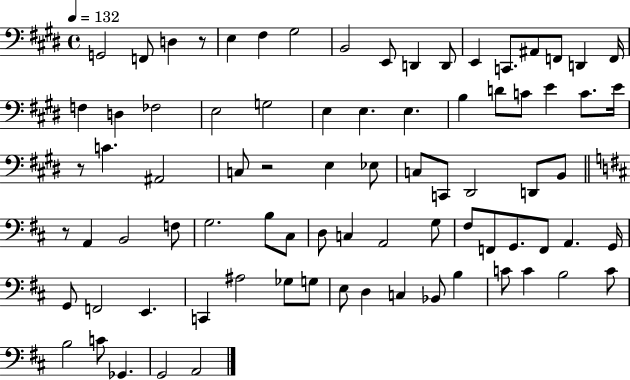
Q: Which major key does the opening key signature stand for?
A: E major